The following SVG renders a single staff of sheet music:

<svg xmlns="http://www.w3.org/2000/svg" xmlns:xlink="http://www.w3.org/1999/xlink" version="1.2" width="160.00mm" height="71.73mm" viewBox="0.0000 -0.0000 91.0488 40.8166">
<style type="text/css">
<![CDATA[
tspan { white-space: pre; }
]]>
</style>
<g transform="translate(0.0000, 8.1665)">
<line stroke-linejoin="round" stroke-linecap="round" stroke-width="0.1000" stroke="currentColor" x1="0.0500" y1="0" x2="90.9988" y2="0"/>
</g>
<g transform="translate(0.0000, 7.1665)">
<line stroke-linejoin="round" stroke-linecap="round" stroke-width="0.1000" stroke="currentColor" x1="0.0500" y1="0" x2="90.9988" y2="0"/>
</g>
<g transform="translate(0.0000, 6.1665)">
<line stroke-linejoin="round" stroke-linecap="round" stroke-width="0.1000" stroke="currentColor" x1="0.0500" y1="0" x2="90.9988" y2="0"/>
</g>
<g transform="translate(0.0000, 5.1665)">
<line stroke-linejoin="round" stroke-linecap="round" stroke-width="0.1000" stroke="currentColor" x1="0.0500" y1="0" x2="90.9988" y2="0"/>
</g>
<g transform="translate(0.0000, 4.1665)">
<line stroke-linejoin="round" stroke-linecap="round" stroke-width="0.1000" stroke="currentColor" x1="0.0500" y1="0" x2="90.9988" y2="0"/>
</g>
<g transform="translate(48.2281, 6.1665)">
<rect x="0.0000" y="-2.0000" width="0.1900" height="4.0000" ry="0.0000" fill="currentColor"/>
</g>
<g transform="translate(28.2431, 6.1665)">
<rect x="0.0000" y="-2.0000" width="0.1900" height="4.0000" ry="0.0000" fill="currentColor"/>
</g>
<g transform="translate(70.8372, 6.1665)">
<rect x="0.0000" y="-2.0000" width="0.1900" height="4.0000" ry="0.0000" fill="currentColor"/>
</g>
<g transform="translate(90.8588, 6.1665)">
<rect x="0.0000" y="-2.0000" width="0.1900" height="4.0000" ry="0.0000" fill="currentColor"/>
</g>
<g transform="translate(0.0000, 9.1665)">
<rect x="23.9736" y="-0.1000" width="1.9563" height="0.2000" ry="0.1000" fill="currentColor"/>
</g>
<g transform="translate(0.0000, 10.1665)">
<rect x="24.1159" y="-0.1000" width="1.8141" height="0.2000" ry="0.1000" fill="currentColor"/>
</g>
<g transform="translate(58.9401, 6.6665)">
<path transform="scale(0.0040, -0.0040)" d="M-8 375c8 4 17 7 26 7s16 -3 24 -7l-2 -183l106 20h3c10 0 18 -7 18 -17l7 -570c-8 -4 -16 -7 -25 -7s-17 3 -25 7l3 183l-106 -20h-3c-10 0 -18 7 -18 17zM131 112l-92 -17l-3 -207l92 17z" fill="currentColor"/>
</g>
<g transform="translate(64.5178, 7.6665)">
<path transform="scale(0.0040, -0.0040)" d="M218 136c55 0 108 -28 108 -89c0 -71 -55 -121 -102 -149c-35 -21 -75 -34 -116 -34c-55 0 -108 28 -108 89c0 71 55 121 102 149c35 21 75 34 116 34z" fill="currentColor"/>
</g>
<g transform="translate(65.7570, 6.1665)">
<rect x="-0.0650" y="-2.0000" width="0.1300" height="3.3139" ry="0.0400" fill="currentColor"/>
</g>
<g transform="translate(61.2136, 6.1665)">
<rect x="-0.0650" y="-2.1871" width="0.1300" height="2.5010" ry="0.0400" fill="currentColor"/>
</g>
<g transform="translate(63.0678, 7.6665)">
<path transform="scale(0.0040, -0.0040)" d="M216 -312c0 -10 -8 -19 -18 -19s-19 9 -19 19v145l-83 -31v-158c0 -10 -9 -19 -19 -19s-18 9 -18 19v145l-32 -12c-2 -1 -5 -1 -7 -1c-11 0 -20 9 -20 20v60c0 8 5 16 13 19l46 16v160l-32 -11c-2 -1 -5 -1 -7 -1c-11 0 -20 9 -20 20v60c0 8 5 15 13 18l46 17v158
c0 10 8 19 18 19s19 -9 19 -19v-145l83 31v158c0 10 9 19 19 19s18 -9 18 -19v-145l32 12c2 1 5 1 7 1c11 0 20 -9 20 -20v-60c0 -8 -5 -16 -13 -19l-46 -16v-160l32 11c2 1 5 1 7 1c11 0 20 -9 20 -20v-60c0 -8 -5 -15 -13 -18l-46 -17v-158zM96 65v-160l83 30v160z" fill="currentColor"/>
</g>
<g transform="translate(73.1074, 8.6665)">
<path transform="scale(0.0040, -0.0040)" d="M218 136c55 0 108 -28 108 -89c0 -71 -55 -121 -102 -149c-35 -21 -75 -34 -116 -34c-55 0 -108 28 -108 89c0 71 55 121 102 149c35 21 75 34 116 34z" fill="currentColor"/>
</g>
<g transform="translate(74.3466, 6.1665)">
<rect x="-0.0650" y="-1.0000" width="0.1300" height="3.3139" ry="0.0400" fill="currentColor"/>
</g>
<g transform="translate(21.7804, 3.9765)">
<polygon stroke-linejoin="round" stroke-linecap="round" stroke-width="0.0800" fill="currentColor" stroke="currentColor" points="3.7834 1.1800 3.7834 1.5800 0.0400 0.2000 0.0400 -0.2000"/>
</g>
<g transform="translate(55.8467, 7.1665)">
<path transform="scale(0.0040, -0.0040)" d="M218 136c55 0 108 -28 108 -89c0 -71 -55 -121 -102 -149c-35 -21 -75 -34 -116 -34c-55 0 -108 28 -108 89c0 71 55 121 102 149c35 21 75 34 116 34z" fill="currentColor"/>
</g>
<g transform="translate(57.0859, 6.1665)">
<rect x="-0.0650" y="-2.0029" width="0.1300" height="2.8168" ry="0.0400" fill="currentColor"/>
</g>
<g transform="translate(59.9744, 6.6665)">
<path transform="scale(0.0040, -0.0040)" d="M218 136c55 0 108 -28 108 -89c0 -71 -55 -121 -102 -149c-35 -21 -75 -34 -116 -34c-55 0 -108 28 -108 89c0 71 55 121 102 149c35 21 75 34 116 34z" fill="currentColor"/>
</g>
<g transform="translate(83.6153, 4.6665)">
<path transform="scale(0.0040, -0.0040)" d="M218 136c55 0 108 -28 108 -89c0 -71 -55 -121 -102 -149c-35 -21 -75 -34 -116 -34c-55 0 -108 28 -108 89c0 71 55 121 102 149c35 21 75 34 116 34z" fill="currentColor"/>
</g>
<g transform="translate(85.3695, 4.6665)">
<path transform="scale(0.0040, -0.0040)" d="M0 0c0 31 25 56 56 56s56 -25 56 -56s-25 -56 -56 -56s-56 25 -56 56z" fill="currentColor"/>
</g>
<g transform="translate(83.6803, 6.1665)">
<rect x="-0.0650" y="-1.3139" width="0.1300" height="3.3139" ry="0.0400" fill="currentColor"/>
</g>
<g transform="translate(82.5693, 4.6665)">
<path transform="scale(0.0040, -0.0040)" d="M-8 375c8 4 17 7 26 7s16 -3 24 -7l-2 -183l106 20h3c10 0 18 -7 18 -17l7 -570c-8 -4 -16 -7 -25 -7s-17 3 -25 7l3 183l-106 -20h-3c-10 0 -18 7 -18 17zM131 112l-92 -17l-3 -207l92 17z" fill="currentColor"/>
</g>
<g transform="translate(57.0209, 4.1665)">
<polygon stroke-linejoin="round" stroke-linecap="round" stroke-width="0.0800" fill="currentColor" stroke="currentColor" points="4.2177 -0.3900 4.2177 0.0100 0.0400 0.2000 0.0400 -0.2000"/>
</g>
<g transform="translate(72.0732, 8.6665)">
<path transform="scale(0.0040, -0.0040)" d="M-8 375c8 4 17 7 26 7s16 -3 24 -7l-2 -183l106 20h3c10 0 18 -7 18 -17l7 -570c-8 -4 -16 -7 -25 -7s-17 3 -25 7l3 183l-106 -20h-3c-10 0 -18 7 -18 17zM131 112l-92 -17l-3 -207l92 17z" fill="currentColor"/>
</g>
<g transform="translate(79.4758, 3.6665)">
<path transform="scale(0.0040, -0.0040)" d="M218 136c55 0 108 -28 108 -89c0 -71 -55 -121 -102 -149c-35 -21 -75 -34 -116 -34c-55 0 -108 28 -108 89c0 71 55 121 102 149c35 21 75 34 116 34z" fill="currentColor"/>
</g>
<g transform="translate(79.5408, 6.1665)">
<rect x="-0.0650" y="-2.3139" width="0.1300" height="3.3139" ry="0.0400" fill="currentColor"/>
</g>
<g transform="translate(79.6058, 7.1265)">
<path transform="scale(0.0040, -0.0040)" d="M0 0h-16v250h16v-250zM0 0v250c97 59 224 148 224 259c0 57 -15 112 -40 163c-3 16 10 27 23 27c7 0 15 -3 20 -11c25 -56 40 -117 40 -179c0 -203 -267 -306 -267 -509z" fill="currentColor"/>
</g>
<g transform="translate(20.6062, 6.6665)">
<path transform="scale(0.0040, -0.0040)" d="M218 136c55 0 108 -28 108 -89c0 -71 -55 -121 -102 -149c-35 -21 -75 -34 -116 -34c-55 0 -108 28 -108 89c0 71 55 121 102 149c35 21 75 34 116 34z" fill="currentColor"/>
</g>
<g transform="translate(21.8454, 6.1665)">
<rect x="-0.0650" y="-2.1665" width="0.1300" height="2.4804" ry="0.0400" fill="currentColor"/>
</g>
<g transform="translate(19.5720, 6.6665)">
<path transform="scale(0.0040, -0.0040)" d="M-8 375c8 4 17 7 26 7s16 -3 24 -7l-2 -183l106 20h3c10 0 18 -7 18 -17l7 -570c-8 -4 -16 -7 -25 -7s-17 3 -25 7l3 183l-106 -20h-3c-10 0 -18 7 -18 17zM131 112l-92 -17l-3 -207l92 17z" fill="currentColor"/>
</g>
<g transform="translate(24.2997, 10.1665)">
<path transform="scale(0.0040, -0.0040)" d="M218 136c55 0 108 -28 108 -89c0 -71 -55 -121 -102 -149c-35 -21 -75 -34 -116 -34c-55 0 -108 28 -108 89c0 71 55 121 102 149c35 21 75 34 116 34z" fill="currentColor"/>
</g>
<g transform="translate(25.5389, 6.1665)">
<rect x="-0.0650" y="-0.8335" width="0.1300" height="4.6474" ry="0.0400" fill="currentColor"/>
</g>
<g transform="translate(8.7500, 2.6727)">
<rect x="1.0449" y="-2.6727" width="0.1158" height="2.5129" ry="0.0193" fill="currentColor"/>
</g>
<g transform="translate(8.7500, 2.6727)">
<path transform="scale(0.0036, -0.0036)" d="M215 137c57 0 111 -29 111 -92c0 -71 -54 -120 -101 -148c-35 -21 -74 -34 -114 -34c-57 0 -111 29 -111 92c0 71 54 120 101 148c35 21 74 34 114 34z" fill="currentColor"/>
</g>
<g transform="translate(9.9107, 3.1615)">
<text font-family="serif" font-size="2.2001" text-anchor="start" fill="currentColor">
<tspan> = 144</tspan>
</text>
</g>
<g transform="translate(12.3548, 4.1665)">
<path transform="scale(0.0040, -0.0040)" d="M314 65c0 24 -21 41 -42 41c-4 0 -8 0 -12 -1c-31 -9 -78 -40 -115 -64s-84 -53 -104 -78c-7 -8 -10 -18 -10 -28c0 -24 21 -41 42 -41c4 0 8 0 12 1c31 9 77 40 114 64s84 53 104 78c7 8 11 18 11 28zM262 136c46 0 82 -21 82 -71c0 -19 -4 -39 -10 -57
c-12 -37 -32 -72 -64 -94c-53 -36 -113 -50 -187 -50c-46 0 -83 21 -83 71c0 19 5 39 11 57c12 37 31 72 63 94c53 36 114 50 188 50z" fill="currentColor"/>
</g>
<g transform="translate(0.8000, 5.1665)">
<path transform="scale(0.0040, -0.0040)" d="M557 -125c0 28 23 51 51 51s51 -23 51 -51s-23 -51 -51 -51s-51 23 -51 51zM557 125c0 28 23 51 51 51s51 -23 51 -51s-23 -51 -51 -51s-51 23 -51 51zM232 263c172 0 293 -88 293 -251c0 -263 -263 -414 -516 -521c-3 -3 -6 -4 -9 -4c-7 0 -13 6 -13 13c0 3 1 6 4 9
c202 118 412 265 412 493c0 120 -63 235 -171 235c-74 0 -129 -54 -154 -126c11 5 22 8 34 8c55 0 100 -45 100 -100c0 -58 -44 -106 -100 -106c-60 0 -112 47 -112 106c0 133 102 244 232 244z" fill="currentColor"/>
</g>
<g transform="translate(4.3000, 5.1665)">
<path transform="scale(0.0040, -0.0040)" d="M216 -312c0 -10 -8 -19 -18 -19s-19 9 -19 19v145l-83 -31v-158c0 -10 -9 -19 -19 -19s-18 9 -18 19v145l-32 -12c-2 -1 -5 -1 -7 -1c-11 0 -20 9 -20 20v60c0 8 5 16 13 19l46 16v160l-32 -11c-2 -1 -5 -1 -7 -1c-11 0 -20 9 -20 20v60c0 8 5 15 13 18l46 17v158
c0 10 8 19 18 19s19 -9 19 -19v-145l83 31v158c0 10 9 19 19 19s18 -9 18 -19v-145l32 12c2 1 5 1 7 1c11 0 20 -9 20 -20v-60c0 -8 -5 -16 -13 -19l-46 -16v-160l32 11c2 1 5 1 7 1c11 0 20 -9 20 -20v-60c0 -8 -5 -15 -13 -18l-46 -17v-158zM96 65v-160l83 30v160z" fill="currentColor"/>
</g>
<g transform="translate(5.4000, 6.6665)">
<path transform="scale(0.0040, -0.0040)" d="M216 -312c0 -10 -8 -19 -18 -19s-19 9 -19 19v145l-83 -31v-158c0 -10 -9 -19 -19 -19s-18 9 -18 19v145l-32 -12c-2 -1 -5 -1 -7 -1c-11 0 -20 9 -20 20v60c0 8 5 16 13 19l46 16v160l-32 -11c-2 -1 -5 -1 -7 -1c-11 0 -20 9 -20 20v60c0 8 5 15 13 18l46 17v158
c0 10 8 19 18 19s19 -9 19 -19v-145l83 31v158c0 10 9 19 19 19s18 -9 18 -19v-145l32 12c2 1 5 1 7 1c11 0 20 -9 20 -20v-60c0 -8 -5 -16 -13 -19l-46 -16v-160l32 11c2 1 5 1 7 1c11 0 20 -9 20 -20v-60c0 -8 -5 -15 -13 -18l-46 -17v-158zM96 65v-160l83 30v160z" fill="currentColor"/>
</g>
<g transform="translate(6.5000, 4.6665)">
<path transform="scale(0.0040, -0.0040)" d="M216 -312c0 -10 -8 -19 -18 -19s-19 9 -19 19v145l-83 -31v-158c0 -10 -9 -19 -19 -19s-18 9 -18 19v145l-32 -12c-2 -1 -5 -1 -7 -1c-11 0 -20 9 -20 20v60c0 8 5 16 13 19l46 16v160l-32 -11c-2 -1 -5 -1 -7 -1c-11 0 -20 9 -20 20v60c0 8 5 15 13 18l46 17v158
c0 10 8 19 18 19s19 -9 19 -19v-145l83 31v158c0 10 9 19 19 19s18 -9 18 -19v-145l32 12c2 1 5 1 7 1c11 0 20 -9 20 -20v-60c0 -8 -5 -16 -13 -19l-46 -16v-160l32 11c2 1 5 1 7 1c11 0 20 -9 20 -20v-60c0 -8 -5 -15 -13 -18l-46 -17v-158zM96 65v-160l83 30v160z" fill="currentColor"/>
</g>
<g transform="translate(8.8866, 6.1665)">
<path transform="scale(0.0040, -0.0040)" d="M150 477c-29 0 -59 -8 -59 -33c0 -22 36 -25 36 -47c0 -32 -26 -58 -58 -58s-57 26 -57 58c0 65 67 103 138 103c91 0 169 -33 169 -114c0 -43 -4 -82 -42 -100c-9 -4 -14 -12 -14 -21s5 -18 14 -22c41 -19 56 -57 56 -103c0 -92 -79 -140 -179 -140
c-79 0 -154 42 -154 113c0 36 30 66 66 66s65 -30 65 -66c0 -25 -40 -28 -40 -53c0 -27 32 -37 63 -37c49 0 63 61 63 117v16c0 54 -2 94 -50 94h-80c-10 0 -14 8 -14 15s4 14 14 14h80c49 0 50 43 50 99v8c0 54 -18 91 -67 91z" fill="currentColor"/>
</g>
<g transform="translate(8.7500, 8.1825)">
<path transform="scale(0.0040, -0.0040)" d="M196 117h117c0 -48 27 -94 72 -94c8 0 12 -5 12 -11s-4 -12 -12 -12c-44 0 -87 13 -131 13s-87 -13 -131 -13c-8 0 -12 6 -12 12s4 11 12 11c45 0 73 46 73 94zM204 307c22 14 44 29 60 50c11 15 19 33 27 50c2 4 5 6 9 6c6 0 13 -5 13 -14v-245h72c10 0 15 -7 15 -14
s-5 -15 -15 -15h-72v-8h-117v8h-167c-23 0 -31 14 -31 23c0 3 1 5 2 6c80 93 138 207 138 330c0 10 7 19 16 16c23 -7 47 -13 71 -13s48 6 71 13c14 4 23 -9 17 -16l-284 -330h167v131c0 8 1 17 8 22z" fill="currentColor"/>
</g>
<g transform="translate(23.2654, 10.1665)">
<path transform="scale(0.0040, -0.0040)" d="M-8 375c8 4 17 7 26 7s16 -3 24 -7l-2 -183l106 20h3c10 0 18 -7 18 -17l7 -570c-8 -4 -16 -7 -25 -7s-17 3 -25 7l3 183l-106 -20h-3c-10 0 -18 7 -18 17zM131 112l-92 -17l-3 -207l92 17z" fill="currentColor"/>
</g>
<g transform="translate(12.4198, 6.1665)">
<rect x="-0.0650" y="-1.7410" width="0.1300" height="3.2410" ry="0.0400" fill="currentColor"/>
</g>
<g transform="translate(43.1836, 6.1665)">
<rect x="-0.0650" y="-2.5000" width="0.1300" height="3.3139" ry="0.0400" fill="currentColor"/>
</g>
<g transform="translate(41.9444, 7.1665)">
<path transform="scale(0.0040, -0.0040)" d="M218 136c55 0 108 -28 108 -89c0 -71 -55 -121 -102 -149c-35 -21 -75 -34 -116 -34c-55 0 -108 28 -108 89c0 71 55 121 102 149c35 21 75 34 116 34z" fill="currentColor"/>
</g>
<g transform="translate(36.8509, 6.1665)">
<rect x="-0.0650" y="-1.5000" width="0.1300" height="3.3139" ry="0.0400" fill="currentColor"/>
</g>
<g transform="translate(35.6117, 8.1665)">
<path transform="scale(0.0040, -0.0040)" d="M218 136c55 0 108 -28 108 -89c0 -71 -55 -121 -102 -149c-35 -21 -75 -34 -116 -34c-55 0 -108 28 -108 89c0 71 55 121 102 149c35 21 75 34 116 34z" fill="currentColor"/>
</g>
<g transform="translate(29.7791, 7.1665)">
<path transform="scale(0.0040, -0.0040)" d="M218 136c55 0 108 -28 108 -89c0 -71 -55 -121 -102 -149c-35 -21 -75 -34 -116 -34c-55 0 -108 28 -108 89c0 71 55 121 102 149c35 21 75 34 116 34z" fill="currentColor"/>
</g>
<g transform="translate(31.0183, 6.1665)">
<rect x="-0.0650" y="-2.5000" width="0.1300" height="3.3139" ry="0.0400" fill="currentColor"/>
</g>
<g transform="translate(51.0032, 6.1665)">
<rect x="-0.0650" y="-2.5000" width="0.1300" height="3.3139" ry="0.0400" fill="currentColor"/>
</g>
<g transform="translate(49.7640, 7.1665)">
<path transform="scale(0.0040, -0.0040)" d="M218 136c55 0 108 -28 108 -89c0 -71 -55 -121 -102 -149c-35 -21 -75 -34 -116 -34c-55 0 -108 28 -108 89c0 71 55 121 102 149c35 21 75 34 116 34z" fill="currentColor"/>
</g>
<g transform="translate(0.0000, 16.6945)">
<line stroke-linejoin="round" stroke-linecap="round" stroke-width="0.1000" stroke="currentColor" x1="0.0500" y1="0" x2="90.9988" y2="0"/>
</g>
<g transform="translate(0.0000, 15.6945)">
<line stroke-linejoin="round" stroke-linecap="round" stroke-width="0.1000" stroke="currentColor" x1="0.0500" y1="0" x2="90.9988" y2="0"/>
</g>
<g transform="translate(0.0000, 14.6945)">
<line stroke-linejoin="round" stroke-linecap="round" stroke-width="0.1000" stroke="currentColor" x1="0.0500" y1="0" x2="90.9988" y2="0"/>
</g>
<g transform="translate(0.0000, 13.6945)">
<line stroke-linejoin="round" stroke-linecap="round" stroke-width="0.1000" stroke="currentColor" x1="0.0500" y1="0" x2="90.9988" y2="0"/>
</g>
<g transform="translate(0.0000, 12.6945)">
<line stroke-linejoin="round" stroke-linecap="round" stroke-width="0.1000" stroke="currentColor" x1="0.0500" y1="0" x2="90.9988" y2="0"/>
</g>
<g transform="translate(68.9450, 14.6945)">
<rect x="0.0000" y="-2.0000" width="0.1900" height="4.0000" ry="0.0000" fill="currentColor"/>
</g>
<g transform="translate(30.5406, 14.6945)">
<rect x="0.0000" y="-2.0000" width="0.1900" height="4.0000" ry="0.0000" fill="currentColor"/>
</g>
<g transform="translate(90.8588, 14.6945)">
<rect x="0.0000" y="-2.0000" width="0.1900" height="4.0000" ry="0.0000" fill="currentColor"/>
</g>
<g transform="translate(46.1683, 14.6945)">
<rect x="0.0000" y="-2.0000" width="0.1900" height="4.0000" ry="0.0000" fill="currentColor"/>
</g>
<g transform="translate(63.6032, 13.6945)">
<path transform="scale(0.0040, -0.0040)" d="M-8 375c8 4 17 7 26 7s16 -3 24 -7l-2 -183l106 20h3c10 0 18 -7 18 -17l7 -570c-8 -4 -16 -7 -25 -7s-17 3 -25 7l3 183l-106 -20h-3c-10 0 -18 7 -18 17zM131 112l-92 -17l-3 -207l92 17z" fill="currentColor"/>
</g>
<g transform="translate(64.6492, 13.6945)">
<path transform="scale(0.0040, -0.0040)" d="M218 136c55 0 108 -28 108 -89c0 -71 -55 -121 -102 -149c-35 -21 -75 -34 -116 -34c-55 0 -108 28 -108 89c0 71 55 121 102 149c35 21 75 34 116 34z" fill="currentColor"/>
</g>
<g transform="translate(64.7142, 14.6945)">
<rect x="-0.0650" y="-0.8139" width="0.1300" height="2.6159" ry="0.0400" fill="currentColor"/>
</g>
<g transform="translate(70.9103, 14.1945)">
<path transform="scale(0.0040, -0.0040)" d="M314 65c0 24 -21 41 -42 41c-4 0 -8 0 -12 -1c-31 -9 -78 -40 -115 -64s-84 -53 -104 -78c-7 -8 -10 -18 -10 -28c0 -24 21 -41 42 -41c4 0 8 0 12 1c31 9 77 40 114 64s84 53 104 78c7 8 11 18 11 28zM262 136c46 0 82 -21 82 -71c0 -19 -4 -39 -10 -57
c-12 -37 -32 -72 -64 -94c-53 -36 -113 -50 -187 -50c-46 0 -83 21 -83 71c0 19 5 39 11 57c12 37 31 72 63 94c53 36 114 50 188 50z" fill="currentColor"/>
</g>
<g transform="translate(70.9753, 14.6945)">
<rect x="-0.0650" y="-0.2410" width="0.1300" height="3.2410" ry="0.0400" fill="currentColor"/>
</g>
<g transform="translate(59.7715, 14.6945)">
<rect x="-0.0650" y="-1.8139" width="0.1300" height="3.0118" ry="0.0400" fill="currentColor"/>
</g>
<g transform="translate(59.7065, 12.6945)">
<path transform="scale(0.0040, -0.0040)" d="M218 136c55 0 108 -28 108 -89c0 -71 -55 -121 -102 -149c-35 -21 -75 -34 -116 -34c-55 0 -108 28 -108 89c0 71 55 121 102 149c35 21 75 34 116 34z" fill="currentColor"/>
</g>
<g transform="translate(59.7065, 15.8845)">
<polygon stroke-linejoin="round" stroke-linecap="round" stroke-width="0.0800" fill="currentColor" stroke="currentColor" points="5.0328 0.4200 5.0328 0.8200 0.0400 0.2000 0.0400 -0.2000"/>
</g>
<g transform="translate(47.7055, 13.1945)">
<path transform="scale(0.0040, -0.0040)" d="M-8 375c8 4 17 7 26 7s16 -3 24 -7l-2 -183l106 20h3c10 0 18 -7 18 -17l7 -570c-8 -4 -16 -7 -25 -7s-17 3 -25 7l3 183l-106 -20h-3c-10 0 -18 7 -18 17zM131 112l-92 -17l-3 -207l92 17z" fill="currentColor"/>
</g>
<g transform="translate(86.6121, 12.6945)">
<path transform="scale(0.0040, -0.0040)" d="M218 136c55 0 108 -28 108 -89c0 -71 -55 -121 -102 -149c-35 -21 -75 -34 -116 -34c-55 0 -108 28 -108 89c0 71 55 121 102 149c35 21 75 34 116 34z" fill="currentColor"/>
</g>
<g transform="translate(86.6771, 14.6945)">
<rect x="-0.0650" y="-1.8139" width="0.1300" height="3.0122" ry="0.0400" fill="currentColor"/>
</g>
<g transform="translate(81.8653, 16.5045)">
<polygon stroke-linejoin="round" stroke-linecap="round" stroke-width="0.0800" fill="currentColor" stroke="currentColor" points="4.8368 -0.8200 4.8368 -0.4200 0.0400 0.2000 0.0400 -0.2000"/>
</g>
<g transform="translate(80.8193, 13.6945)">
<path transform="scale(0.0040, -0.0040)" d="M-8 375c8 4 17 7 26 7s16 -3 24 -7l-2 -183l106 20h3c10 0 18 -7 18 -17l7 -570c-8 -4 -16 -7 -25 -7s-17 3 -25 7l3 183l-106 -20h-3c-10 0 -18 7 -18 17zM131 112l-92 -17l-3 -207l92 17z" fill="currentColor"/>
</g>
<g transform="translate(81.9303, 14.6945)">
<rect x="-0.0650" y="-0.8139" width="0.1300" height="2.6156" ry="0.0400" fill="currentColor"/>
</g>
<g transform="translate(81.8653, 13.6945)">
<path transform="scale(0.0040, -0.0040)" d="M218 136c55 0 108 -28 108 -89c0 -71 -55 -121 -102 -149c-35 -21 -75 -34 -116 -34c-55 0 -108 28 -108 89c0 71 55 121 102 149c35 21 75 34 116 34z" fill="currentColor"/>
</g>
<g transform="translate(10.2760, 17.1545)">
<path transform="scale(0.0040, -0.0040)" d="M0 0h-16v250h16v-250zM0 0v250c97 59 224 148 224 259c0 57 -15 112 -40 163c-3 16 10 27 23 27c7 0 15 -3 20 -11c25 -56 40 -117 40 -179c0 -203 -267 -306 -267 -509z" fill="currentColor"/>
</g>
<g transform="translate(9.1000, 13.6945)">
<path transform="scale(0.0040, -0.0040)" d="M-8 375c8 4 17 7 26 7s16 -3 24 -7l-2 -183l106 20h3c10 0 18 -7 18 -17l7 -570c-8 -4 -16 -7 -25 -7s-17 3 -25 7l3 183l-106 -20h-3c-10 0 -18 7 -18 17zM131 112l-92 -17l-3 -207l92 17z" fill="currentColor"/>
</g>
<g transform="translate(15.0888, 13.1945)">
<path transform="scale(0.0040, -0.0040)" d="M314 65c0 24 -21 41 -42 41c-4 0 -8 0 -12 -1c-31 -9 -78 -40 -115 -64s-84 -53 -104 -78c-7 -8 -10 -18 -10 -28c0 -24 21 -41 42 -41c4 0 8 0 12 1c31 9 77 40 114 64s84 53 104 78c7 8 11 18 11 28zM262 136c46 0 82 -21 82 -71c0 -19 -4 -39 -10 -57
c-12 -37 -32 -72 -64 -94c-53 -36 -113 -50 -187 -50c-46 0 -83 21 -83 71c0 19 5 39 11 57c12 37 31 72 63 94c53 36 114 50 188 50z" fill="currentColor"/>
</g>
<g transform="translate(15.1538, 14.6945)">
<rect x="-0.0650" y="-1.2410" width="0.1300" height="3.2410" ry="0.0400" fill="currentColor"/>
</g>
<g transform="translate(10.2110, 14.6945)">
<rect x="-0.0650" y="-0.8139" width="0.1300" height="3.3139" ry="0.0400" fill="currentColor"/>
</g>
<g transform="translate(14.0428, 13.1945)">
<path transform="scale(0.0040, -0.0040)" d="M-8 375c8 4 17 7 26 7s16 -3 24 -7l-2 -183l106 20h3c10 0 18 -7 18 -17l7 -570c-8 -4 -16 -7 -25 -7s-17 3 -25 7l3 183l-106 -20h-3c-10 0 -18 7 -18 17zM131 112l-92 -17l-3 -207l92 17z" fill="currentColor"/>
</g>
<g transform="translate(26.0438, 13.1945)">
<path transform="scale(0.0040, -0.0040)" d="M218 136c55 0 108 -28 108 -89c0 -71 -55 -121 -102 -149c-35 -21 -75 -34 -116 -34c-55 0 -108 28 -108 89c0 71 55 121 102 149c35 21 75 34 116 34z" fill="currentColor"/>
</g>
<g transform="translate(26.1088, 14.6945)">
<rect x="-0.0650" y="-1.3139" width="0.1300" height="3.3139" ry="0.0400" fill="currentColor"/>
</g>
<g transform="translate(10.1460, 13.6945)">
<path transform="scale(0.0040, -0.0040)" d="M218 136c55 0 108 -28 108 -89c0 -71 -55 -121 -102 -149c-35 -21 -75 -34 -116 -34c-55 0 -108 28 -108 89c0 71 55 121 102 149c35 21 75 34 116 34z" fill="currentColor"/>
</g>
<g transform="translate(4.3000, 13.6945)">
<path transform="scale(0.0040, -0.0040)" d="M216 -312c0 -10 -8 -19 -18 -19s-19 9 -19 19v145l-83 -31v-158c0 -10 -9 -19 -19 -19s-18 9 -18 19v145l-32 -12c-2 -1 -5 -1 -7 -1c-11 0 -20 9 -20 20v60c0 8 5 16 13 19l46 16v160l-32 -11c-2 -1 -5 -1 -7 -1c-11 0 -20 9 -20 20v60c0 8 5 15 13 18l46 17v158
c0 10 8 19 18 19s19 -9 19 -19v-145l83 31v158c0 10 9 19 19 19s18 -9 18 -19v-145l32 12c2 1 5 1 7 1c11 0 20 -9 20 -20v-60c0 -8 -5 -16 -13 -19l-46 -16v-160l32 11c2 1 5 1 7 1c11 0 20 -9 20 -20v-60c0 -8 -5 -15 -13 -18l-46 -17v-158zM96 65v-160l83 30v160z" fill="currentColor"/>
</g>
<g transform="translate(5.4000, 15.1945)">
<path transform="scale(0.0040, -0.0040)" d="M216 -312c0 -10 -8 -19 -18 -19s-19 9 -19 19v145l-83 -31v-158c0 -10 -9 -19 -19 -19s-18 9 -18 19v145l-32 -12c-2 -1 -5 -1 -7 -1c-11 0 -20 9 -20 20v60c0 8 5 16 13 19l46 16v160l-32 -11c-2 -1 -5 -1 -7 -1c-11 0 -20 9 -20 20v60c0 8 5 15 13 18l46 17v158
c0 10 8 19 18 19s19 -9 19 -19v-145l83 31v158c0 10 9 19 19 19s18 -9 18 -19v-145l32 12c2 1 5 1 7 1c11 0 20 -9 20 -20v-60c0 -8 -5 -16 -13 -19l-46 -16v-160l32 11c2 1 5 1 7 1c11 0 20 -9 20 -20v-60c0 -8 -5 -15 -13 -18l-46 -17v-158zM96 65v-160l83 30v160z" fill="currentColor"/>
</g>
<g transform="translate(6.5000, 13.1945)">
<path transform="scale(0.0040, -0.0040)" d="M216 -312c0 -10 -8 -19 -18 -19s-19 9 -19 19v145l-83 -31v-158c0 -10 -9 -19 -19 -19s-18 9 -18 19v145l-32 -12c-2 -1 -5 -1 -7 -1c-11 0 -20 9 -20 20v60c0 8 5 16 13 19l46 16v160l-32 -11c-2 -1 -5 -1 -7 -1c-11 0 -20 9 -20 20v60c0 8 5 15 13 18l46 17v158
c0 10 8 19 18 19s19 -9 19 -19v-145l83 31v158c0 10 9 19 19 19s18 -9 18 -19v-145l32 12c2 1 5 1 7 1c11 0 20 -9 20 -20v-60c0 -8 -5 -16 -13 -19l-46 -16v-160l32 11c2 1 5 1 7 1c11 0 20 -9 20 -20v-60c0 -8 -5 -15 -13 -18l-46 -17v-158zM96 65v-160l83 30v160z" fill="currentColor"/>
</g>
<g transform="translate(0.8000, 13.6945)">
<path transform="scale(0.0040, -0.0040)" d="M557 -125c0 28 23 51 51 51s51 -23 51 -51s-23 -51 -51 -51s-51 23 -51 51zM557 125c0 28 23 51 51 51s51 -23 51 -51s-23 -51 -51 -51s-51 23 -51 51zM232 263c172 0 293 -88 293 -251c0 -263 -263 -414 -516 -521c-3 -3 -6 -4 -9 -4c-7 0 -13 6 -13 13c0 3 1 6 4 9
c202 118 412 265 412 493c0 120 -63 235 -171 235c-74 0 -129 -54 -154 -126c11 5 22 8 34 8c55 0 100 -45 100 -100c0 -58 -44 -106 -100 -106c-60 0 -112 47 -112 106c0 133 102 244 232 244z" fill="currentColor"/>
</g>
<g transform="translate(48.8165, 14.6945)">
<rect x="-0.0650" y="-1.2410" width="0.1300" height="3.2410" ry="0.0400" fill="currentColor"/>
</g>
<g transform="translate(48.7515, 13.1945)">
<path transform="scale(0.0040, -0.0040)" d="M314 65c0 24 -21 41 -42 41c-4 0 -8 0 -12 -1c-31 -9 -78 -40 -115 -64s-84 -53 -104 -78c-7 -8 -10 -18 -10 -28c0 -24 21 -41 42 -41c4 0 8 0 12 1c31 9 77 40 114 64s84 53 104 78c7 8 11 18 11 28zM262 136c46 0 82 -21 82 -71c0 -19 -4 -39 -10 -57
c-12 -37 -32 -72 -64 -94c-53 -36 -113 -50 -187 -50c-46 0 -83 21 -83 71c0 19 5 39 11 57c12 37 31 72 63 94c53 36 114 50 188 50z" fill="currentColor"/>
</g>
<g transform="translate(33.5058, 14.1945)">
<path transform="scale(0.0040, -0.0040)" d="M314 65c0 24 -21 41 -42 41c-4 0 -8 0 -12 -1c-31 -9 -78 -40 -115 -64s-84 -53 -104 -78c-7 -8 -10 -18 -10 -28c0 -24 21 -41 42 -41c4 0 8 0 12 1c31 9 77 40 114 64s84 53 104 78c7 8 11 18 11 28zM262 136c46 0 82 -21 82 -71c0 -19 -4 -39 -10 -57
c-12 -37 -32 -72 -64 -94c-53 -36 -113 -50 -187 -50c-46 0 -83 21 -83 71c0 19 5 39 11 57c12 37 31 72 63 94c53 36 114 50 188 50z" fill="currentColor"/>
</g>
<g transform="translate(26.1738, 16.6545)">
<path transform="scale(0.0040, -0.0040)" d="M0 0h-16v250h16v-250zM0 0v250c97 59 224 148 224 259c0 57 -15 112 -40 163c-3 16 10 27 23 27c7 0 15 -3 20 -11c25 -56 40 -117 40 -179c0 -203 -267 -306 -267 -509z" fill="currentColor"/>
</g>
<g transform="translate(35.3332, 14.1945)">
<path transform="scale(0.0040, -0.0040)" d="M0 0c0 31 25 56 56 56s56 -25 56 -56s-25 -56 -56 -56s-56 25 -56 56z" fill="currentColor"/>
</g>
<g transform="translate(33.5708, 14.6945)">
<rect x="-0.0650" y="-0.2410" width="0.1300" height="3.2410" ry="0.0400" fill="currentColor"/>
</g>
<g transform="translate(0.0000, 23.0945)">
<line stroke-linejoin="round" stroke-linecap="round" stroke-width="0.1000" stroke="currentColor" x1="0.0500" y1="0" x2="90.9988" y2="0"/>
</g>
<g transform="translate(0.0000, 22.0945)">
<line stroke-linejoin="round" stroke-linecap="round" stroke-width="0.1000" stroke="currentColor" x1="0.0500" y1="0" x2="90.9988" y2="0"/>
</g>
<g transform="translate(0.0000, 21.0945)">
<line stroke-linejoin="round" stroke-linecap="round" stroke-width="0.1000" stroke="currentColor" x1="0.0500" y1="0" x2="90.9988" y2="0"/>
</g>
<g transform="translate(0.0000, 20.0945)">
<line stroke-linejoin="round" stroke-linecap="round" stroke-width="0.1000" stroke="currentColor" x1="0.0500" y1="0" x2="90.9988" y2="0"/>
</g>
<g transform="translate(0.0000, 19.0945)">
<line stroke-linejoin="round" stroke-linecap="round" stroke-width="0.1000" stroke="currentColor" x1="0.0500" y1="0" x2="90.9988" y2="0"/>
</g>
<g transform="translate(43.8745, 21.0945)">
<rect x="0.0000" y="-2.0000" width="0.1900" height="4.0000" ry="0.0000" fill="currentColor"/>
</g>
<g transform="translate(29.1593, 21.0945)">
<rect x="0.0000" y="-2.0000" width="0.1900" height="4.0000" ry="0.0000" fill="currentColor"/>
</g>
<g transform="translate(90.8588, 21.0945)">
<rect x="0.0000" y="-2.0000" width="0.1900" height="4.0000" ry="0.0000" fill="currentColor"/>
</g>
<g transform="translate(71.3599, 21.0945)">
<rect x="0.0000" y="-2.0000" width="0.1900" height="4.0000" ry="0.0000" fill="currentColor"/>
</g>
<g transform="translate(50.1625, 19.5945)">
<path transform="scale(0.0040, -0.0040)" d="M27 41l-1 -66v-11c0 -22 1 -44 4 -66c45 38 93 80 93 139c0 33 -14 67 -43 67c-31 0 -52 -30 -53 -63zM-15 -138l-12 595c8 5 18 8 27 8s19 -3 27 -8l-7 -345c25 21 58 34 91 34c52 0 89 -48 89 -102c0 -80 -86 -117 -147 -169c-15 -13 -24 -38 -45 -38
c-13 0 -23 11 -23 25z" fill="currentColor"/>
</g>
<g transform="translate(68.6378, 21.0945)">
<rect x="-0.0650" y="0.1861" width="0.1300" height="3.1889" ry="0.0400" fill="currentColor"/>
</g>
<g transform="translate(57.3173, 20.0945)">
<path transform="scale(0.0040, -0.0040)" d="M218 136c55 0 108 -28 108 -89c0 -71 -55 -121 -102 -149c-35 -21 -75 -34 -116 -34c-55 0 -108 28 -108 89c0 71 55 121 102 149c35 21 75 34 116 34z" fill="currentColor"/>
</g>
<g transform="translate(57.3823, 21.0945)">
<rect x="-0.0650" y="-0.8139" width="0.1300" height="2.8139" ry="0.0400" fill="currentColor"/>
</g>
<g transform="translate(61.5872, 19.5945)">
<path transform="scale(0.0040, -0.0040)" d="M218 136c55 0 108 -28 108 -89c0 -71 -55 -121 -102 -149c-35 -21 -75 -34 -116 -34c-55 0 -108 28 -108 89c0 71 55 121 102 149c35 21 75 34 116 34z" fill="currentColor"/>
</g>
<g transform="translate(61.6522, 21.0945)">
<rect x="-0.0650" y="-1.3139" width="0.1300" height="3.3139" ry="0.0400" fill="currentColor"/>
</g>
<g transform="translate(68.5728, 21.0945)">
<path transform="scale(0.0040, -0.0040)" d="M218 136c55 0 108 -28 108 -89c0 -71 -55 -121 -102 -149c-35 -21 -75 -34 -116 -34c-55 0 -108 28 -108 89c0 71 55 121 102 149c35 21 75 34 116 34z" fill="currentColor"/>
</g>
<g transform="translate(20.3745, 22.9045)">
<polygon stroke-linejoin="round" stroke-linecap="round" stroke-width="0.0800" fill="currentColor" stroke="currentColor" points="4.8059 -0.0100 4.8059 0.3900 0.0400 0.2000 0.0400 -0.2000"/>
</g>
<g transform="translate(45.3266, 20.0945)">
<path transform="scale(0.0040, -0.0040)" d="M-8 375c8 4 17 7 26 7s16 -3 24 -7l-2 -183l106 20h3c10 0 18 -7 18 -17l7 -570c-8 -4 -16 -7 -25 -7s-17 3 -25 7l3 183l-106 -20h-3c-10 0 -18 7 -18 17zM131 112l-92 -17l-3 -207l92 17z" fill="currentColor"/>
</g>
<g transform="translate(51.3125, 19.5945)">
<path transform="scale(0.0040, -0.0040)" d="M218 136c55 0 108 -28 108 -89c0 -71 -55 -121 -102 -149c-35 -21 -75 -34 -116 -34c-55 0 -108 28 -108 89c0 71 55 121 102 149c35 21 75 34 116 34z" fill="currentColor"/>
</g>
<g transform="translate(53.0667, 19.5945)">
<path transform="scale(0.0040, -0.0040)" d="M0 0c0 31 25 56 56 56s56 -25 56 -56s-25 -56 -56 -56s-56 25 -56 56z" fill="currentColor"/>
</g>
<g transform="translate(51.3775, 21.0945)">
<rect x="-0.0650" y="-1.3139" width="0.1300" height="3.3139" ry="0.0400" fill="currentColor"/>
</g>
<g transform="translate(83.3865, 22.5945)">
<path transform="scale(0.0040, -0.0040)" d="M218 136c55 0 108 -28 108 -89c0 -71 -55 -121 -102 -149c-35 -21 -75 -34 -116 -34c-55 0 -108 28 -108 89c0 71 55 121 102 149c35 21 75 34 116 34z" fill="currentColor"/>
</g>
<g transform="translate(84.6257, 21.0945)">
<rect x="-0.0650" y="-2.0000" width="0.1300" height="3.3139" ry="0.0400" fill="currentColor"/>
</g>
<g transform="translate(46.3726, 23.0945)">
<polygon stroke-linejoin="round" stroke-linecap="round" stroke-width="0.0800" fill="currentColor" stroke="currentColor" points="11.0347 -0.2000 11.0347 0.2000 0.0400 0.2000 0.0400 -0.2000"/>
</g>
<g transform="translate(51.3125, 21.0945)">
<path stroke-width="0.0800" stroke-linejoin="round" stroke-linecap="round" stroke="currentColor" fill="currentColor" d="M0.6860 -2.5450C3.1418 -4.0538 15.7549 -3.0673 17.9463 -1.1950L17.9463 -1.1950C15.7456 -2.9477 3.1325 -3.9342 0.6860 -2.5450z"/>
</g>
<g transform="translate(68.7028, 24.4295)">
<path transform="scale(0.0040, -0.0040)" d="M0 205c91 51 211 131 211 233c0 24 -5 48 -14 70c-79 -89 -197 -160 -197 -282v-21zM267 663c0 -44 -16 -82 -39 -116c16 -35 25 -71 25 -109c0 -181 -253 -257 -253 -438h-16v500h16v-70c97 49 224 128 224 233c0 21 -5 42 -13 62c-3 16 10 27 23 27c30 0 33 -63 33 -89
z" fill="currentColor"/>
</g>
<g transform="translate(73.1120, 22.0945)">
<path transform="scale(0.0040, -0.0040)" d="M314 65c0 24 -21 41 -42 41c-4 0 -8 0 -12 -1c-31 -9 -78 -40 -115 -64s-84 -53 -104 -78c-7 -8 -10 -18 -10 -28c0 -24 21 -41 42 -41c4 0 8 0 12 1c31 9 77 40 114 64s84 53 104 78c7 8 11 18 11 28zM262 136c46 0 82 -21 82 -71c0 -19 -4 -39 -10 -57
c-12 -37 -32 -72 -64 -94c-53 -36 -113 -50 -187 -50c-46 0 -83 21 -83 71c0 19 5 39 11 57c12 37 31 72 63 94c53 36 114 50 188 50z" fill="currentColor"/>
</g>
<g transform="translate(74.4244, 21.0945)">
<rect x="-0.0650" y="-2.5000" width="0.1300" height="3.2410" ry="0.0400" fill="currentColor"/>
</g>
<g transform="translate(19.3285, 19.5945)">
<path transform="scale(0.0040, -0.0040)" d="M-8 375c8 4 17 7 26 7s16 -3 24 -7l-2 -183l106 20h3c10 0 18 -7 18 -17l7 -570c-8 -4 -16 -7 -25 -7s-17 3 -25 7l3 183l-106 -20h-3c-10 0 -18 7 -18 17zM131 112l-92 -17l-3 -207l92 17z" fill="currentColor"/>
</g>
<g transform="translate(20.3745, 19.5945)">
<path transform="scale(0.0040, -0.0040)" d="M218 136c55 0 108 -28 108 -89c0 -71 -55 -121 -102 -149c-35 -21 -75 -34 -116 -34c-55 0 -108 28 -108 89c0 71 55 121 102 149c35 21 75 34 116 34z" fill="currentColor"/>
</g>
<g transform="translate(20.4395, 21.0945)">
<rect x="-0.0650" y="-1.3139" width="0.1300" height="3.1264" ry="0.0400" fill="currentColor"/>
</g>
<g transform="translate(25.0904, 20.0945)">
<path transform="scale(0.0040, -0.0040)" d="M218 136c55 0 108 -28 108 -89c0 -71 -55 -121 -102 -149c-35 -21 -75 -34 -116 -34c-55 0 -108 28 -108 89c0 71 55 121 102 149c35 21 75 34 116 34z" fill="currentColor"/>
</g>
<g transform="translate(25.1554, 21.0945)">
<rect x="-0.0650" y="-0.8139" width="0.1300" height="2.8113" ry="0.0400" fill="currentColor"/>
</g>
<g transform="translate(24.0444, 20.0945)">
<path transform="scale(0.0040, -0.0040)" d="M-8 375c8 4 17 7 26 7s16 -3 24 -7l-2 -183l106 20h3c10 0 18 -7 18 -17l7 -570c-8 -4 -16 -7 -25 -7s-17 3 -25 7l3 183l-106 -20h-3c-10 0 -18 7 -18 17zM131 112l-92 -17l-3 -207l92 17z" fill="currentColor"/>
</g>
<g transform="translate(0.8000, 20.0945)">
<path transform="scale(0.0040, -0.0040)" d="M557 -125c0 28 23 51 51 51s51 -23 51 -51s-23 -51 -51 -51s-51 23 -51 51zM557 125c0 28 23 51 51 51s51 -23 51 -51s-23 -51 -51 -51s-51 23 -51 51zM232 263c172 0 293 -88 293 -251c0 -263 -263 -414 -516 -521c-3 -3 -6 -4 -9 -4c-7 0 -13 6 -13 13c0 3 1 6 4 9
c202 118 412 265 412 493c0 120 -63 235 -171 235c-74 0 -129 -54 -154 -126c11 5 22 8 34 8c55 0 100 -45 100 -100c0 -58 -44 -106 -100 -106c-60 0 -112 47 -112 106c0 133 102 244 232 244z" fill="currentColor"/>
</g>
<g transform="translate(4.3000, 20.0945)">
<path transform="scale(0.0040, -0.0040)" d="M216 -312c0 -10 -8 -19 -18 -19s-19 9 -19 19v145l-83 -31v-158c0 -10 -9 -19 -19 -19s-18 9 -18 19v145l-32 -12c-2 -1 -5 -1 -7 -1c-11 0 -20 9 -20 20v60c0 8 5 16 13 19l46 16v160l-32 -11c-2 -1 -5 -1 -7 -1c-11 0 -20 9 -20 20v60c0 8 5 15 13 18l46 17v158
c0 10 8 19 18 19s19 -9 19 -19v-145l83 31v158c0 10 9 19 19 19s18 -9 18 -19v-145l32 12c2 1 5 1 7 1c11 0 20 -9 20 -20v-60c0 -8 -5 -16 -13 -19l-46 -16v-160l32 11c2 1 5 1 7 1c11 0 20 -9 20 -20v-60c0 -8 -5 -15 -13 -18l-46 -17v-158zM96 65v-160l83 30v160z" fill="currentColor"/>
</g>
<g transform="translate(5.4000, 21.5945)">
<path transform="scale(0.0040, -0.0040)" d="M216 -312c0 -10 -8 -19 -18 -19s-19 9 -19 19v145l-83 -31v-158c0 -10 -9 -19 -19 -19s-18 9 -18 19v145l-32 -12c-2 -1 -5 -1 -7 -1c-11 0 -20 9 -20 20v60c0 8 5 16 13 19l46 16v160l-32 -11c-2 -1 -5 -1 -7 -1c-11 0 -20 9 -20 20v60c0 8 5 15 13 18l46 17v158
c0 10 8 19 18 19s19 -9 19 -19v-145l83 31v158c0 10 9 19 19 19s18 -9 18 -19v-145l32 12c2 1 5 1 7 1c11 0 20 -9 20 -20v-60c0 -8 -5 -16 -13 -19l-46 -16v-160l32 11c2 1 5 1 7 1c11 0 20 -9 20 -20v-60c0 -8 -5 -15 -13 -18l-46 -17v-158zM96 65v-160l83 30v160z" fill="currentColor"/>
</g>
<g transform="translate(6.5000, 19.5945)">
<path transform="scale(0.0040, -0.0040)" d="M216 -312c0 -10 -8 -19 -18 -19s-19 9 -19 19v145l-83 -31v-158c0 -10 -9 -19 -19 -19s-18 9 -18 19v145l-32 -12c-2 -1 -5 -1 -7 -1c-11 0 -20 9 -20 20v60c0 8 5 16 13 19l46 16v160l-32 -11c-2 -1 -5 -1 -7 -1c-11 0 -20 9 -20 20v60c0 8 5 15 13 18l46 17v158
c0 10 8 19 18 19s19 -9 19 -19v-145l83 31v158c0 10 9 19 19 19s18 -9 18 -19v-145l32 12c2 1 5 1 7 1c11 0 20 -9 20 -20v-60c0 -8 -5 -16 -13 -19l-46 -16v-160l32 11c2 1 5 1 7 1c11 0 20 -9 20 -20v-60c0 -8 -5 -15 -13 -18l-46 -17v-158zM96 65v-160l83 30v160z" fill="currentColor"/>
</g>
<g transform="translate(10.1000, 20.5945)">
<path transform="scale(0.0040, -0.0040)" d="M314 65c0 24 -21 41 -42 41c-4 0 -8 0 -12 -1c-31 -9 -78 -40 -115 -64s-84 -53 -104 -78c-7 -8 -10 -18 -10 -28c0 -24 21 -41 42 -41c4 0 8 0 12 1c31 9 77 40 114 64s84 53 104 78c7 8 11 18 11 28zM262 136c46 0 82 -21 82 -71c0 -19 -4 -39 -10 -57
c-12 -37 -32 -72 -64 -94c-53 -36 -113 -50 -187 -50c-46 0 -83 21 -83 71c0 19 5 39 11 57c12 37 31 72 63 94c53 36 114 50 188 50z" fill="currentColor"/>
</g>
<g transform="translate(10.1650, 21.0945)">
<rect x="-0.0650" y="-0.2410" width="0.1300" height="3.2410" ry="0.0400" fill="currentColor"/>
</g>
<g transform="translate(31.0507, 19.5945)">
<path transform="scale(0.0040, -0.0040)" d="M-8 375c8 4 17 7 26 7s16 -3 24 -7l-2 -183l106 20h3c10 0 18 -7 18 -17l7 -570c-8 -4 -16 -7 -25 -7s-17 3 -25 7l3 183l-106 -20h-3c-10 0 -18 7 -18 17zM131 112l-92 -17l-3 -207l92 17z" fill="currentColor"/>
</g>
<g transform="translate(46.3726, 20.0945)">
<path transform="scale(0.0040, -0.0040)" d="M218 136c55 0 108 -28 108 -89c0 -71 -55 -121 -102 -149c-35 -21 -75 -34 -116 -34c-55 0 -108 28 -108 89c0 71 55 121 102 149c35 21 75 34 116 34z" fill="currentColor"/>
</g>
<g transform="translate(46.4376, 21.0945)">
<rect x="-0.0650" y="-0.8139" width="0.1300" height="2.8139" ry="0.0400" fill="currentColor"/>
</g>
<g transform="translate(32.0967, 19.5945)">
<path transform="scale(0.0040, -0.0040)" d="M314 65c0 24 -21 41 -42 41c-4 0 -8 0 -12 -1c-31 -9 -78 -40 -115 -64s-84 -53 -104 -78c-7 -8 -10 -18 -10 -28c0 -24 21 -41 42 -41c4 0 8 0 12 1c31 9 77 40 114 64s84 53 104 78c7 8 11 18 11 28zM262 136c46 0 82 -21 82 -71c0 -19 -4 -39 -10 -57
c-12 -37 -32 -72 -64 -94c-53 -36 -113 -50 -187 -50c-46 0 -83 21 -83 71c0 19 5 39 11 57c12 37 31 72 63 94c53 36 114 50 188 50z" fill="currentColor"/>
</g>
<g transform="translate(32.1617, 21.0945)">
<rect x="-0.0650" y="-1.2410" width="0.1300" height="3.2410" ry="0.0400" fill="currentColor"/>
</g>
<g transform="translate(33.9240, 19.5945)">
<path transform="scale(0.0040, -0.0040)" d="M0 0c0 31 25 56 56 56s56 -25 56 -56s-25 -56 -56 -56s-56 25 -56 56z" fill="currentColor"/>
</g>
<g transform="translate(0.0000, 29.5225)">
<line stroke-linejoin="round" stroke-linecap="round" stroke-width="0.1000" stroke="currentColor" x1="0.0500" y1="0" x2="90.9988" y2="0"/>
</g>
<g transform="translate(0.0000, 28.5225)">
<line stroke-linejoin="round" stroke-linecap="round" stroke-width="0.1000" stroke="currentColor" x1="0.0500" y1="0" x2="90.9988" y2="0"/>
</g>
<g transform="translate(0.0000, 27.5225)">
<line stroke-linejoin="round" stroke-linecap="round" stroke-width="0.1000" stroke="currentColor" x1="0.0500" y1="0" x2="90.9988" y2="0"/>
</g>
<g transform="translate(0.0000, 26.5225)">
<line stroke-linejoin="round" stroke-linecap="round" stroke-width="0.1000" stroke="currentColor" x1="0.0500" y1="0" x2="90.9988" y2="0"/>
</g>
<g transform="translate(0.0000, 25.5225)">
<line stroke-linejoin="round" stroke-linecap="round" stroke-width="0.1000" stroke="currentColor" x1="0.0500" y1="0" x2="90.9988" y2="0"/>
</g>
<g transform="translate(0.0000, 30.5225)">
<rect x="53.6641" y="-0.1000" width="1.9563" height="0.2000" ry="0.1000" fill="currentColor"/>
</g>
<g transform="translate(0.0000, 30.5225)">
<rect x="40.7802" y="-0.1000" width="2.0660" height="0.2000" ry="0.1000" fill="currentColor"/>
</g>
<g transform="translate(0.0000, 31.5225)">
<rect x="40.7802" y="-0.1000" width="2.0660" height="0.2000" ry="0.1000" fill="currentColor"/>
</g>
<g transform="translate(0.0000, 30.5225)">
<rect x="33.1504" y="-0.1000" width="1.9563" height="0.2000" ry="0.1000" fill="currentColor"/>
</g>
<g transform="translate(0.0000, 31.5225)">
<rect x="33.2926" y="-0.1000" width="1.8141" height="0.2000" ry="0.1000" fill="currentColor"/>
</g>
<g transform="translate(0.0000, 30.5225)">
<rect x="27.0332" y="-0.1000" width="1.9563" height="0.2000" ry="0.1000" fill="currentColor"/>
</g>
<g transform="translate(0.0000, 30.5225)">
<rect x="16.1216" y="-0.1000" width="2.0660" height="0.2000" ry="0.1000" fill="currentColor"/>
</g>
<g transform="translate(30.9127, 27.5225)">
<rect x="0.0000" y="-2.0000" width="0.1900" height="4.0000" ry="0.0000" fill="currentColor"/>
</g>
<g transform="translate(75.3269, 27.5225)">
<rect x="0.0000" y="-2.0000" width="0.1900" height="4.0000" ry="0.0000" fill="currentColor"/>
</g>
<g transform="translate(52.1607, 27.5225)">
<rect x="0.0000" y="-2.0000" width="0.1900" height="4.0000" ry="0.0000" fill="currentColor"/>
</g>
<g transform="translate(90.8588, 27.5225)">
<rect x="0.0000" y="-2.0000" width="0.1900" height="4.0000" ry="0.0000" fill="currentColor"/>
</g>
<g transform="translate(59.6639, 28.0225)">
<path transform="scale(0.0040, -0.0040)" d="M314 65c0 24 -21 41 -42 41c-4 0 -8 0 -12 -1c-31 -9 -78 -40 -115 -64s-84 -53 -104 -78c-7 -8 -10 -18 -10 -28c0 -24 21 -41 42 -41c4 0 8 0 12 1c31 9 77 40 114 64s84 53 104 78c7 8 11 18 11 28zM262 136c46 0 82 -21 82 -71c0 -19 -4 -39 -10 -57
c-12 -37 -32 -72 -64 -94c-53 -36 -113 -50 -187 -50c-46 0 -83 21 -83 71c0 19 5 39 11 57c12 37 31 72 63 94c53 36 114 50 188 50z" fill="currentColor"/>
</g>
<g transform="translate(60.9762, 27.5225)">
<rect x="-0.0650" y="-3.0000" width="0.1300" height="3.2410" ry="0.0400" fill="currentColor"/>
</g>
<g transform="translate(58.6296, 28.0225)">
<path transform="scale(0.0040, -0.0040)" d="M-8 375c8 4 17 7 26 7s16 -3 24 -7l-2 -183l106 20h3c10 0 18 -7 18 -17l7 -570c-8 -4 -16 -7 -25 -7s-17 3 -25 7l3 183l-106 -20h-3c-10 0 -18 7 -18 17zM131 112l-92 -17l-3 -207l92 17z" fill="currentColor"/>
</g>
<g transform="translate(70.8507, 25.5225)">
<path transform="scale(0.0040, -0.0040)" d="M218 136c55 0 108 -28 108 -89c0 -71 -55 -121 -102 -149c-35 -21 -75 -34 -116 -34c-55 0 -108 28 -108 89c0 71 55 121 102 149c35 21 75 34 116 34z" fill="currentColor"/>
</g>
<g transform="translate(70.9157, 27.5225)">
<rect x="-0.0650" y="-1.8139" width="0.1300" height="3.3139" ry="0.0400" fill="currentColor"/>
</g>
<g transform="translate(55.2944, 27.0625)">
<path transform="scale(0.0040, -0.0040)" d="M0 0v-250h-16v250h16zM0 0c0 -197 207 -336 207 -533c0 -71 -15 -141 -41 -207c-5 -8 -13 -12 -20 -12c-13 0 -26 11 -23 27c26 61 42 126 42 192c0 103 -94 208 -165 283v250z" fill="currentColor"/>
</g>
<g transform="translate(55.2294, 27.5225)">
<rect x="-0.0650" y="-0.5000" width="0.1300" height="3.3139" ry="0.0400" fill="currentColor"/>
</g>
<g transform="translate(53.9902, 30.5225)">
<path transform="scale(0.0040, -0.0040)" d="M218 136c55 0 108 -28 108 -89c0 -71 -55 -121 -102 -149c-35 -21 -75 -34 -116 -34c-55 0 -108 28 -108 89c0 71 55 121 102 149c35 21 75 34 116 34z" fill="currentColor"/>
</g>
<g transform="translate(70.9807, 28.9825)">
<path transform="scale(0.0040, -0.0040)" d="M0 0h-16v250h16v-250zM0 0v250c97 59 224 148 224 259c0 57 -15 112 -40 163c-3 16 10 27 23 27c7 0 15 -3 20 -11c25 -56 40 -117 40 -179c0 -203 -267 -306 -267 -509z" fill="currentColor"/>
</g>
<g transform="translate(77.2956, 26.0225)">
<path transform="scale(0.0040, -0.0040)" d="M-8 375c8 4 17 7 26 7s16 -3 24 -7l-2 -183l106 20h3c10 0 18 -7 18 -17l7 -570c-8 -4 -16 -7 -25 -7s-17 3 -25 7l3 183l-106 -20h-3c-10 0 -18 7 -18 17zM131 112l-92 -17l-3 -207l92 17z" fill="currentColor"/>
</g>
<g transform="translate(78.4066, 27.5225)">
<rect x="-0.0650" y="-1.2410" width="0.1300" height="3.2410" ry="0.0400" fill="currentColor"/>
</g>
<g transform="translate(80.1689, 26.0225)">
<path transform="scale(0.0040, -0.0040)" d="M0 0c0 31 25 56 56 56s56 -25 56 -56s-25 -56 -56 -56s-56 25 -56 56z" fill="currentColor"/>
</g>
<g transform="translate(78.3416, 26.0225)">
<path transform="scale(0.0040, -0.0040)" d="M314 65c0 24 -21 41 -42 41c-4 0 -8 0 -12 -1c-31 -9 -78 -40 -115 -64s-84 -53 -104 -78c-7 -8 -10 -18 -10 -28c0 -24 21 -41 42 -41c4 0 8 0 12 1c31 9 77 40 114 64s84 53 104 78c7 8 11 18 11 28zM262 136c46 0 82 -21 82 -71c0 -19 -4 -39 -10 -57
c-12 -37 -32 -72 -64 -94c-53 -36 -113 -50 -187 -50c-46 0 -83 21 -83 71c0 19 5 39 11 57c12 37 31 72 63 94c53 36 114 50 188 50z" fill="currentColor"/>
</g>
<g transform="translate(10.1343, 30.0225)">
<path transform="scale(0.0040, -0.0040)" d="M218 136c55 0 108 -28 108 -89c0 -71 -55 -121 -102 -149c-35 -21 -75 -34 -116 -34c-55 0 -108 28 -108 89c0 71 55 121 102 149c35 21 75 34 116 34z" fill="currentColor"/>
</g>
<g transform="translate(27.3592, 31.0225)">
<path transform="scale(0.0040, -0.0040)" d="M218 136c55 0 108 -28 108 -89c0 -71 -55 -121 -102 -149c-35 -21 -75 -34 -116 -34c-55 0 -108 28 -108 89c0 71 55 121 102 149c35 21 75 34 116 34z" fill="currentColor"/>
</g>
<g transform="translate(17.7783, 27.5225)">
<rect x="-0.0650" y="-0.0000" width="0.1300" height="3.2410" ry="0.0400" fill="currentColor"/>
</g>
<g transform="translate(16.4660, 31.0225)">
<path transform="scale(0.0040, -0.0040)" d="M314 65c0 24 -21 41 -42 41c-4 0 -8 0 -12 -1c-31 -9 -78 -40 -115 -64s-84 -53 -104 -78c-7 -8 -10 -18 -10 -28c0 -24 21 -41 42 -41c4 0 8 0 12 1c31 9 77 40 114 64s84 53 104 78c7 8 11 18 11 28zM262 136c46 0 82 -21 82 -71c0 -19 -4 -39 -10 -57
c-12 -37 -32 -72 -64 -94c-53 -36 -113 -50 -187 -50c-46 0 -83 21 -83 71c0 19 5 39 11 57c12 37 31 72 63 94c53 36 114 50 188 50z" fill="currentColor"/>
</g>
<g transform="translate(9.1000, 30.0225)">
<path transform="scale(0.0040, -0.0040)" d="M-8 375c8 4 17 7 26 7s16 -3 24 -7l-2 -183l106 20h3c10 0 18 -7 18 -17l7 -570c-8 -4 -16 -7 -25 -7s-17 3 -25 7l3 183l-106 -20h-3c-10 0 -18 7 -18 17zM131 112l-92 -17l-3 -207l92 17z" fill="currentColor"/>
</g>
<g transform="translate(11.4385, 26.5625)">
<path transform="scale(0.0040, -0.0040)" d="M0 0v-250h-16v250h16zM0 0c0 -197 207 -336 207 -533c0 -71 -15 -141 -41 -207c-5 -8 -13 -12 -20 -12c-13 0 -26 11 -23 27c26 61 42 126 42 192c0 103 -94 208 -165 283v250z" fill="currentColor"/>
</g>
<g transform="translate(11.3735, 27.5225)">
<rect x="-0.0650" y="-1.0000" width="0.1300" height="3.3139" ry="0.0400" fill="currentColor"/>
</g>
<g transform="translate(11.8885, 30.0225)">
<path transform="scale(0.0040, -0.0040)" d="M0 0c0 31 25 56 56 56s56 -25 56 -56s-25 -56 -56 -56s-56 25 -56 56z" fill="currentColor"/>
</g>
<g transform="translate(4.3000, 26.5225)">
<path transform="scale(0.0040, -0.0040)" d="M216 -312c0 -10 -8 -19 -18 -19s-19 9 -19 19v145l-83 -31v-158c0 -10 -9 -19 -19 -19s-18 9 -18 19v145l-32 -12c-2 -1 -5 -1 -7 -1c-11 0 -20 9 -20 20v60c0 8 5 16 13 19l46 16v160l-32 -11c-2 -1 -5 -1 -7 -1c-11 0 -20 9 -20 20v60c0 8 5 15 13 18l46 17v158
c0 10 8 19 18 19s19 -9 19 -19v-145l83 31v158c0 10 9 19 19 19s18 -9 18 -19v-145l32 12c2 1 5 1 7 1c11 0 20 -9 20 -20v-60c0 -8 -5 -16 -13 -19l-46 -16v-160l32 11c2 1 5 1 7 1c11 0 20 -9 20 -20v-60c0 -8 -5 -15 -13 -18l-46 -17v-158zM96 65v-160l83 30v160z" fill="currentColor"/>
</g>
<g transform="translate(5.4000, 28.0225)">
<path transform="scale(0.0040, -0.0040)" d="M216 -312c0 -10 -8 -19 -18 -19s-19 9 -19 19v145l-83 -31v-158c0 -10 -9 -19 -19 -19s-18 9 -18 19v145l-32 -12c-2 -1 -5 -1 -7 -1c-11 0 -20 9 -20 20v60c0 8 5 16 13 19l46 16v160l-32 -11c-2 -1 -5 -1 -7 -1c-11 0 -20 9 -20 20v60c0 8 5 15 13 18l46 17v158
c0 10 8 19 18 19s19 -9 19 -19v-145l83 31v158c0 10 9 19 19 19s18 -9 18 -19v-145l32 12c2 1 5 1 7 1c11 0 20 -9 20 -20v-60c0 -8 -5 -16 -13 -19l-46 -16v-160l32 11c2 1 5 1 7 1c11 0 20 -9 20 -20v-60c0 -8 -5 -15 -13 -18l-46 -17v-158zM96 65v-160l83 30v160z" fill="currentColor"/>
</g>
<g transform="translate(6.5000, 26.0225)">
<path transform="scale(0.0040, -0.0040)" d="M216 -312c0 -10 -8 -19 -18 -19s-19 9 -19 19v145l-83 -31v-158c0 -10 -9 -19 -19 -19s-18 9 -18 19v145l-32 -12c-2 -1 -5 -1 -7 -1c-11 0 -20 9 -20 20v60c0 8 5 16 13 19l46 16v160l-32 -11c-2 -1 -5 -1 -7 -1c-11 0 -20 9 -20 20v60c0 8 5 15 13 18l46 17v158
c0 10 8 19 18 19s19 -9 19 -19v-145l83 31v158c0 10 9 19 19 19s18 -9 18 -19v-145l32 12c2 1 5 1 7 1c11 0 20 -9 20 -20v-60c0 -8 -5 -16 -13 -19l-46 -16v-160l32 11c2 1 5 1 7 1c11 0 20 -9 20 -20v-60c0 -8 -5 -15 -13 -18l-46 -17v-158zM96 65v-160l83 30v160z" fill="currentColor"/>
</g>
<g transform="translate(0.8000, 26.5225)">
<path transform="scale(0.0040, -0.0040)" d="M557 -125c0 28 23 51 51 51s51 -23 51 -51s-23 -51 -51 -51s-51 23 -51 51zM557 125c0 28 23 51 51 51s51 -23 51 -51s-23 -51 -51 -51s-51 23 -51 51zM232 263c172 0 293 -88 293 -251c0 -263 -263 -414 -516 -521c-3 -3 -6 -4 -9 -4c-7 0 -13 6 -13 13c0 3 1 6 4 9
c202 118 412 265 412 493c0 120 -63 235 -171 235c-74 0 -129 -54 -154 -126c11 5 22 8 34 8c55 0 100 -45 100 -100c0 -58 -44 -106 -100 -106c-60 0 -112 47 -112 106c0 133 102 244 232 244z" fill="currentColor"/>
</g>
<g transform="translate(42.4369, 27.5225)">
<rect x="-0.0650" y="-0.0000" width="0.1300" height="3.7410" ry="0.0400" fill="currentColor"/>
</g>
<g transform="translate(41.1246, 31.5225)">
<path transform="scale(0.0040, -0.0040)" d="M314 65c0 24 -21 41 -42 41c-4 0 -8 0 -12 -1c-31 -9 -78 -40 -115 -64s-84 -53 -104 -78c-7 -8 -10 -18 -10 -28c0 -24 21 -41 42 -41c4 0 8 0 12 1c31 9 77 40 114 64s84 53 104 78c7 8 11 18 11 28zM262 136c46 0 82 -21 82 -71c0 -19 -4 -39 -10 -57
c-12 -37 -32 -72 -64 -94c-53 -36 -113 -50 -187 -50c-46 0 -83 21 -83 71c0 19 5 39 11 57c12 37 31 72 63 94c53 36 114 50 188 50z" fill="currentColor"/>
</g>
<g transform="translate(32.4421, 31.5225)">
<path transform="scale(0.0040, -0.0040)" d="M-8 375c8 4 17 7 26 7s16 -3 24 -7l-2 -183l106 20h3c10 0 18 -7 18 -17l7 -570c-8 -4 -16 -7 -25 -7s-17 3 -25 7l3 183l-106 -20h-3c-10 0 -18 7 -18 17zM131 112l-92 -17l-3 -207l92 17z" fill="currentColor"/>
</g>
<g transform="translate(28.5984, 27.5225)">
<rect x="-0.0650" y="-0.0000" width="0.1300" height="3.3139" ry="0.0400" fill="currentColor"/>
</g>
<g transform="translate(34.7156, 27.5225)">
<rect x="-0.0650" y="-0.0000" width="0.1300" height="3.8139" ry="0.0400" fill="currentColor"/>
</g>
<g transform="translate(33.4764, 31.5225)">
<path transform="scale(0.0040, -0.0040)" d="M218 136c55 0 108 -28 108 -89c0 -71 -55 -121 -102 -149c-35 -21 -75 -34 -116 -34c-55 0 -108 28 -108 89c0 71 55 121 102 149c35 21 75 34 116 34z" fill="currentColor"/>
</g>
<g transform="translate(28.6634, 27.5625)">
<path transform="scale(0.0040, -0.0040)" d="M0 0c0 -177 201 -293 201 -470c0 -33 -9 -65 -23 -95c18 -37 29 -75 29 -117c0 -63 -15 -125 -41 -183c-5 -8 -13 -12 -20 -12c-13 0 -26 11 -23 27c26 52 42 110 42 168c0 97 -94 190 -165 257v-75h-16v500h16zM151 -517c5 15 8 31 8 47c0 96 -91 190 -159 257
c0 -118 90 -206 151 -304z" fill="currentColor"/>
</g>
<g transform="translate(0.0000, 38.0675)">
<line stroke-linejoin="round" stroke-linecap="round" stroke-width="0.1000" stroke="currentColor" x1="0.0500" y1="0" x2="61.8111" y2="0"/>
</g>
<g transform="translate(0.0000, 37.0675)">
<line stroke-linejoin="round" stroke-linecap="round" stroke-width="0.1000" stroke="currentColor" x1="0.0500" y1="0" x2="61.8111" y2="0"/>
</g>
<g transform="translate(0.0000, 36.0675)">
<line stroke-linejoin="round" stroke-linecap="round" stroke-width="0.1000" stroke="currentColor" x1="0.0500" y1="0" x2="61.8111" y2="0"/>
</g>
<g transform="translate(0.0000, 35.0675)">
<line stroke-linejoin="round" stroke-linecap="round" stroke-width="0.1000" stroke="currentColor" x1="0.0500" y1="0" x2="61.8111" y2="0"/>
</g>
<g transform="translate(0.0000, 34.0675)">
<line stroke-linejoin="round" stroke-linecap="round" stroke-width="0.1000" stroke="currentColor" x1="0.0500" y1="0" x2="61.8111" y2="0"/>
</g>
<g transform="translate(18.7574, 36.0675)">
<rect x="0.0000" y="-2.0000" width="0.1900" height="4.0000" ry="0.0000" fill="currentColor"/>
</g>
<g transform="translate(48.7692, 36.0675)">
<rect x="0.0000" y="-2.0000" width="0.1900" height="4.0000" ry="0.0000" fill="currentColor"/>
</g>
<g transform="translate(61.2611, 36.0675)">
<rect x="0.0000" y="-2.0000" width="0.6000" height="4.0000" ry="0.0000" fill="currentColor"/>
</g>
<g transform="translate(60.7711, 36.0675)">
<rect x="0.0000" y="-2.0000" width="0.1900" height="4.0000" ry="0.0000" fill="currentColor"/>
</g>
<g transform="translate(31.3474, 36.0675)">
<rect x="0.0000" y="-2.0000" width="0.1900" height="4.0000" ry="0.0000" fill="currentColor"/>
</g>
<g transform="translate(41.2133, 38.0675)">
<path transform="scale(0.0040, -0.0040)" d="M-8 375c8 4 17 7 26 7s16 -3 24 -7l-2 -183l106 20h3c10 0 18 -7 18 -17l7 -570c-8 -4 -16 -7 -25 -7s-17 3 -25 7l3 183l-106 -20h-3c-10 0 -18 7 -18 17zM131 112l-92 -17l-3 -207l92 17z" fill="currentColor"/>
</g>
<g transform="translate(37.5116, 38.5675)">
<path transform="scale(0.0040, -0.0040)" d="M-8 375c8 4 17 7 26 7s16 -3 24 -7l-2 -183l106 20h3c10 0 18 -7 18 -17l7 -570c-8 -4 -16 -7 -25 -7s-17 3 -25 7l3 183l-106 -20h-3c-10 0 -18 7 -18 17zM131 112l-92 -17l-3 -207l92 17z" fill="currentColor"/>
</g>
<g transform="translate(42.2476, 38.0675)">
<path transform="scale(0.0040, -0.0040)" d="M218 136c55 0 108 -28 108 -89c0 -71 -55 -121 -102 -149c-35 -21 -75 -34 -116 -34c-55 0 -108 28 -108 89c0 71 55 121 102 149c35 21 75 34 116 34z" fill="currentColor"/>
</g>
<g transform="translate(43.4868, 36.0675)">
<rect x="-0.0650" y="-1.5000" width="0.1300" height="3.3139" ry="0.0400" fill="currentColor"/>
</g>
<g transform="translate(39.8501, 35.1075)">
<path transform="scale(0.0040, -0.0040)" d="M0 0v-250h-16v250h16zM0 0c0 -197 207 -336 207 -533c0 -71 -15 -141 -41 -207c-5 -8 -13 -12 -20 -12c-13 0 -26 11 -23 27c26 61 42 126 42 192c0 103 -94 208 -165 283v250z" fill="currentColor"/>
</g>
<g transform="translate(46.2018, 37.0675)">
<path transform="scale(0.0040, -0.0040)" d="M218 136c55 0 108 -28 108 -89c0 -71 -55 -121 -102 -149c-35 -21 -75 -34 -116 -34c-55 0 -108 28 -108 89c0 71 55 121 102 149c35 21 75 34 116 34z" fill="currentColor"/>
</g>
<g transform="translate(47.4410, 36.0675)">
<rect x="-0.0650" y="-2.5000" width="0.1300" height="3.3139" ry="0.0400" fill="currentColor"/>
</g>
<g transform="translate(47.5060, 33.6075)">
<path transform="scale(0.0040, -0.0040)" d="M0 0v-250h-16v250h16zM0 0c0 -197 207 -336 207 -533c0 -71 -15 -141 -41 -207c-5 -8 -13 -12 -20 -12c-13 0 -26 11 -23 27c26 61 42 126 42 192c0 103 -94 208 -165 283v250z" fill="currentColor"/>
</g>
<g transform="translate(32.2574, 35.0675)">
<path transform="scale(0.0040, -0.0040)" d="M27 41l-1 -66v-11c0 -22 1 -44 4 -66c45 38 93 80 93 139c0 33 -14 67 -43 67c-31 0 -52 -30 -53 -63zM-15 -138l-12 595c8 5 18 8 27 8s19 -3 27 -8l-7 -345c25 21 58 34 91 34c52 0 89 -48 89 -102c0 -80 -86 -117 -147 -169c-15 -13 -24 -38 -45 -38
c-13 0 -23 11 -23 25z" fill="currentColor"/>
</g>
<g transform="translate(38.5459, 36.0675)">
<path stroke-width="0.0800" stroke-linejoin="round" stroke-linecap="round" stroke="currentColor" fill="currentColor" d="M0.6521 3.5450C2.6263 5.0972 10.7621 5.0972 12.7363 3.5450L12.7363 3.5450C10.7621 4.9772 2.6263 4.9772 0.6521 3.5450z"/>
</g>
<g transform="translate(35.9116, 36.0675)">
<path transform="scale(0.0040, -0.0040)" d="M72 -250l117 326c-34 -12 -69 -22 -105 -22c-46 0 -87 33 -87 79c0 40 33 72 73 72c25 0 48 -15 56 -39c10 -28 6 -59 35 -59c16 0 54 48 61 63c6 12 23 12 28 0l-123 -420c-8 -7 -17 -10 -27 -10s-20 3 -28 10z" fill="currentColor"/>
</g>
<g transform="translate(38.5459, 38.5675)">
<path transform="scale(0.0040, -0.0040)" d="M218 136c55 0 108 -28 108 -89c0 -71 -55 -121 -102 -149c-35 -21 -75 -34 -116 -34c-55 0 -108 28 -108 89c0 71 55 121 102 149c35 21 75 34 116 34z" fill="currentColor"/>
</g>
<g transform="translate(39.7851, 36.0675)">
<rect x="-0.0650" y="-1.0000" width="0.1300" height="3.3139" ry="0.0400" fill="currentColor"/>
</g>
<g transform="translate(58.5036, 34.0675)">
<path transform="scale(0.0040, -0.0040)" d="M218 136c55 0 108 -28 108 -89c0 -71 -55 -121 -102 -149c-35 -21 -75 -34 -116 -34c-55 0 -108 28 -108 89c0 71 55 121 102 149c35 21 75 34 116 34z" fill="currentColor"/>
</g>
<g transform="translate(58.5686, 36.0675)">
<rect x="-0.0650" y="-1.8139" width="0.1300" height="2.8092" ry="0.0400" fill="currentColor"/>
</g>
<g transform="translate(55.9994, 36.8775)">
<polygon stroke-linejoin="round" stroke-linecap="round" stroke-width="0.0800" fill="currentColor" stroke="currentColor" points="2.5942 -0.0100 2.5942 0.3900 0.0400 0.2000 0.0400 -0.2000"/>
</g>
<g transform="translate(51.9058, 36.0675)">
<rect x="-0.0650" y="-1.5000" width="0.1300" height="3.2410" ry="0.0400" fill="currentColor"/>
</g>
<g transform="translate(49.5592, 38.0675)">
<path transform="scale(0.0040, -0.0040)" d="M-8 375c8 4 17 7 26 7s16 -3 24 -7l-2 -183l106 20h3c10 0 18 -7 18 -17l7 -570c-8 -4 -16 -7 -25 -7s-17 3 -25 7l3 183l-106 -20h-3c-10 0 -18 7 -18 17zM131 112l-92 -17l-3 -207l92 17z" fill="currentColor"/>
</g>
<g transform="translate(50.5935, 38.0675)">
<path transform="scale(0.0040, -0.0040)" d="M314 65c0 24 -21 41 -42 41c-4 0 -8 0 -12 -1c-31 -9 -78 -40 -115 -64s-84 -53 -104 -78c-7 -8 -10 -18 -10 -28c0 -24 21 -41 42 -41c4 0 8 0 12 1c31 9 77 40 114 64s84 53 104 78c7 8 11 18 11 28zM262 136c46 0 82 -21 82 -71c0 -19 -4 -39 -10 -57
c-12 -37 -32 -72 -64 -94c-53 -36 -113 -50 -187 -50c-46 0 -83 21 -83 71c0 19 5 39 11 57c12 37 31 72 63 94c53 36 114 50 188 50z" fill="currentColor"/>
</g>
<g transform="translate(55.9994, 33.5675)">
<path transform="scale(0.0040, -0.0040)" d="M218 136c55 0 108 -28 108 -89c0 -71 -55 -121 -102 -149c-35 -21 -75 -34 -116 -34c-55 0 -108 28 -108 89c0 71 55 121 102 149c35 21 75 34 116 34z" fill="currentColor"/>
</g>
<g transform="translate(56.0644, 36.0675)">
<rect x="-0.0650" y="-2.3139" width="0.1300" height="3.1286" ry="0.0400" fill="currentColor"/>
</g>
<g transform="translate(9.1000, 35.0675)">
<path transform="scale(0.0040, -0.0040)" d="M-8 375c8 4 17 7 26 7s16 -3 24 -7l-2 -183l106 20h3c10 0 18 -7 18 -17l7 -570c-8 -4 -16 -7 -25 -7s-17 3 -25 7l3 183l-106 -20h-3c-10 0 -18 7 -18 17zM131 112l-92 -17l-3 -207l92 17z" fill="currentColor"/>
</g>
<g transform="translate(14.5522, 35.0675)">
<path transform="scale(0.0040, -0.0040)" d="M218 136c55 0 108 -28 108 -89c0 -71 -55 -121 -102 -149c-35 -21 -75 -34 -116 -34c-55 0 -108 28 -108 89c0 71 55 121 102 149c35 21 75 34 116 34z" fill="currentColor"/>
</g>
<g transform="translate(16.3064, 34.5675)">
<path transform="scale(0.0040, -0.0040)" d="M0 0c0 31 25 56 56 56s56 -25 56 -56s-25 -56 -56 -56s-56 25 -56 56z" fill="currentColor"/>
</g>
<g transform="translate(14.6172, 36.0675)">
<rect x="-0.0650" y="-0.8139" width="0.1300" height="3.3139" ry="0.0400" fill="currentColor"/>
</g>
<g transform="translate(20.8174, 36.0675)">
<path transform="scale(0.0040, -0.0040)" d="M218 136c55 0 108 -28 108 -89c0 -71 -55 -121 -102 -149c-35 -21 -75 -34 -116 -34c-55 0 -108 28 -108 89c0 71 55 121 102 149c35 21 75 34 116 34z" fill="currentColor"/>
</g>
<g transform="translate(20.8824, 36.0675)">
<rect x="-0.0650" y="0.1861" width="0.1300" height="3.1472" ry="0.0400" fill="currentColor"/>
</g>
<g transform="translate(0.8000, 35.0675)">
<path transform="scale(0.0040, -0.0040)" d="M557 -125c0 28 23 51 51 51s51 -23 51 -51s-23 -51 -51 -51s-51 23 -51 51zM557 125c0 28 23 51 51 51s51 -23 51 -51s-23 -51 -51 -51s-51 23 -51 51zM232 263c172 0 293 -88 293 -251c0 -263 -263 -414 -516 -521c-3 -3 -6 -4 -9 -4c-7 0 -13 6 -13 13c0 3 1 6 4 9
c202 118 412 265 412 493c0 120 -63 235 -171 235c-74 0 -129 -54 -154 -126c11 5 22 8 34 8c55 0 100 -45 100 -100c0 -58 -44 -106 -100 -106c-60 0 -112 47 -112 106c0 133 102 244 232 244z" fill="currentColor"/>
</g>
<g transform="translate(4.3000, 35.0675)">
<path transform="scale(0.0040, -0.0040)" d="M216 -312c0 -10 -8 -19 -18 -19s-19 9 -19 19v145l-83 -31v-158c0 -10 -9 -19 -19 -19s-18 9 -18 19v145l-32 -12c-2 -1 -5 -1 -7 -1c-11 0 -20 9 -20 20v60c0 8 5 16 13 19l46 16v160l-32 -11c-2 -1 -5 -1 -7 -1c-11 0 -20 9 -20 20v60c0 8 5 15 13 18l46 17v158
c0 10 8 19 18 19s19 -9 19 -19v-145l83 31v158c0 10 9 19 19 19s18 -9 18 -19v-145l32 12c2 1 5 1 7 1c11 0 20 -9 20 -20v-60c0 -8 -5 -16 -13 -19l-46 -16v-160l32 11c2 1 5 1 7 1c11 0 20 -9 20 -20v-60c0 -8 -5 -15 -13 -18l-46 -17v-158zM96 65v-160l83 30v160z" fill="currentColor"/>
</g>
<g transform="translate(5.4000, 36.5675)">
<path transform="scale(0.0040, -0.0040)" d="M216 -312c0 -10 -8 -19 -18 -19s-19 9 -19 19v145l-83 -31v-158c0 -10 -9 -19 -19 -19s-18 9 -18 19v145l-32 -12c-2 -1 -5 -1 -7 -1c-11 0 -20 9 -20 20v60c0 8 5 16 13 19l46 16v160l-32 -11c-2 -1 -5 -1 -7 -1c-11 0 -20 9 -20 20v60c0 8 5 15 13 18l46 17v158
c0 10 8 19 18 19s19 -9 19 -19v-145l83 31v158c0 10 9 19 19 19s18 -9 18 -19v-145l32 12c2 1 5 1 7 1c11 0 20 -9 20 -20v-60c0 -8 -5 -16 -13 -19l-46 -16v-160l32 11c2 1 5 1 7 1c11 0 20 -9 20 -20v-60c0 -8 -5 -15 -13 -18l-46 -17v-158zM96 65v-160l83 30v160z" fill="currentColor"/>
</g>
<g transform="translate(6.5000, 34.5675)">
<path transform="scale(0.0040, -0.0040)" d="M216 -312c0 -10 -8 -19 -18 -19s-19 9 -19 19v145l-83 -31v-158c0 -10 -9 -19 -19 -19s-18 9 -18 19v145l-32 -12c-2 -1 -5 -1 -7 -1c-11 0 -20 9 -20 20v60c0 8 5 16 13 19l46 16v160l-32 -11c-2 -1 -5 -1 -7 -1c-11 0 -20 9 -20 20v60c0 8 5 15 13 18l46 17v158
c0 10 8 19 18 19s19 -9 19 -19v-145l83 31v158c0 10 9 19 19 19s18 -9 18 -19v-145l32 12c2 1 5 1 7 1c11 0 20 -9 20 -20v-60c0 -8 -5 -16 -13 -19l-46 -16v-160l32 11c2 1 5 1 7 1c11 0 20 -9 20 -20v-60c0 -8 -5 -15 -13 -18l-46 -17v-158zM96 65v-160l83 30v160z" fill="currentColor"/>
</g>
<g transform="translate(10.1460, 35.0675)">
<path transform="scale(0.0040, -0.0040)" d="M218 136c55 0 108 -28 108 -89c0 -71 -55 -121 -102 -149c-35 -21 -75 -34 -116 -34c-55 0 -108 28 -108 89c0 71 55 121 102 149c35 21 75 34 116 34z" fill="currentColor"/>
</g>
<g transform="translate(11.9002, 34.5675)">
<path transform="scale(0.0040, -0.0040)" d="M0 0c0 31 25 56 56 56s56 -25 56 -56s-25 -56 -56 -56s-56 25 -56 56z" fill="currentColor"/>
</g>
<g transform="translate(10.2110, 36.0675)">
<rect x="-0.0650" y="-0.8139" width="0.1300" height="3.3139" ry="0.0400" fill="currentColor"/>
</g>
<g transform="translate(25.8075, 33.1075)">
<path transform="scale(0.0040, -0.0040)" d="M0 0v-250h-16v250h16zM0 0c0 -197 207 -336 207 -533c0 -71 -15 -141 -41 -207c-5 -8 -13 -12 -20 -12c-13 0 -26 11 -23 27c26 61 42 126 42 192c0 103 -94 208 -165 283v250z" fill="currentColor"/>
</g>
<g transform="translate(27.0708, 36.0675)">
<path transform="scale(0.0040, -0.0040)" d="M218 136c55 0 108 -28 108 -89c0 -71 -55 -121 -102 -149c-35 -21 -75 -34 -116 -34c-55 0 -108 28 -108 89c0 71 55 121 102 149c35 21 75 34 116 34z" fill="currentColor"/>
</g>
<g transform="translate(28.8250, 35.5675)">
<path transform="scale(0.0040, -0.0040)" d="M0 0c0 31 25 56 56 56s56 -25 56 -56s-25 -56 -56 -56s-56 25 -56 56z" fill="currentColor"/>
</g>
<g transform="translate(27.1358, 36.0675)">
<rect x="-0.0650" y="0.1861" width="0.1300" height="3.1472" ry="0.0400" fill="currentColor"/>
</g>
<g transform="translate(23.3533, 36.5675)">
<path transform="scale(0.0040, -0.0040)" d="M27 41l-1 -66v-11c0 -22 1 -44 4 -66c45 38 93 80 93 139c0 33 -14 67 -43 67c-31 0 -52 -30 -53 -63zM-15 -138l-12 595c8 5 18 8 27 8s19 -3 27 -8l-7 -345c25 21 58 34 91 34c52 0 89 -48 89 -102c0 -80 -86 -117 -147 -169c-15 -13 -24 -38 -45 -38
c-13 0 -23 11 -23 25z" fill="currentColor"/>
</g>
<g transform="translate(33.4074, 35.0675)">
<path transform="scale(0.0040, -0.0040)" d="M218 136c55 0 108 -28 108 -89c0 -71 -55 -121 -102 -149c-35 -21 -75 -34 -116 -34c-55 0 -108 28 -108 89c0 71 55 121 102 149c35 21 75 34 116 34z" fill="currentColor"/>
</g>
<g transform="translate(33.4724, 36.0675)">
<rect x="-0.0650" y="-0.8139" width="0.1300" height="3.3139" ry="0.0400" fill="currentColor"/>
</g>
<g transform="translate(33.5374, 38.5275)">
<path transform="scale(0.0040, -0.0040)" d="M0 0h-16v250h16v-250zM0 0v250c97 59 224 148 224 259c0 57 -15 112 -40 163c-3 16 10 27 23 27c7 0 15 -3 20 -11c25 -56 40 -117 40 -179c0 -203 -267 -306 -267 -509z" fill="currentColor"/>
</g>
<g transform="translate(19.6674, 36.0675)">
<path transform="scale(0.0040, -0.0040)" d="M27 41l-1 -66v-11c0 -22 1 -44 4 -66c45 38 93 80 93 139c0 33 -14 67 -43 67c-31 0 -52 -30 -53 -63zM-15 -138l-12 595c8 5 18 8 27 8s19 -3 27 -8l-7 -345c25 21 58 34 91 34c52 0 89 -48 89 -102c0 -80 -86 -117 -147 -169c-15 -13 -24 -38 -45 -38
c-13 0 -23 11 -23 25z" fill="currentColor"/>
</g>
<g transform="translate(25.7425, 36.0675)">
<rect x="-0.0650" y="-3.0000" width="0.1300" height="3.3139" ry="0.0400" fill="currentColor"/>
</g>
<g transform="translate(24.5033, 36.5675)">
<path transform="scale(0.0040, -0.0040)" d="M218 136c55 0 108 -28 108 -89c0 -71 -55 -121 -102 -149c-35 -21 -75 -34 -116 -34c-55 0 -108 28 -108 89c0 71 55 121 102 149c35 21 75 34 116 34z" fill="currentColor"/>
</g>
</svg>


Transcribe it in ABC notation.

X:1
T:
M:3/4
L:1/8
Q:1/4=144
K:A clef=bass
A,4 =C, =C,, | B,,2 G,,2 B,,2 | B,,2 B,, =C, ^A,,2 | =F,,2 B, =G,3 |
=F, =G,4 =G, | E,6 | =G,4 A, =F, | E,4 =F, A, |
E,4 =G, =F, | =G,6 | =F, (_G,3/2 =F, _G,2 D,/2) | B,,4 A,,2 |
=F,,3/2 D,,4 D,,/2 | =C,,2 =C,,4 | E,, =C,4 A, | =G,6 |
=F,3 =F,3 | _D,2 _C, _D,3 | _F, z (=F,, =G,,2 B,, | =G,,4) B, A, |]